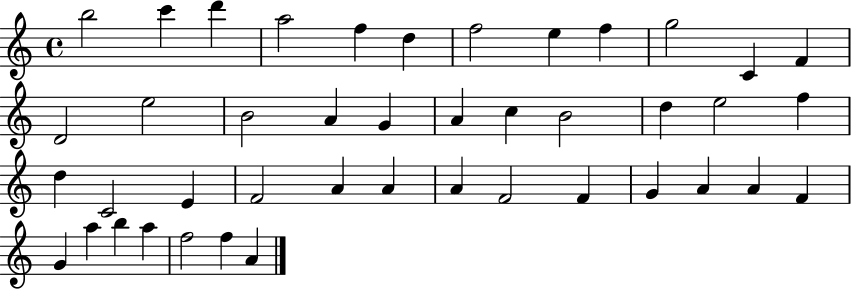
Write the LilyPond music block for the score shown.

{
  \clef treble
  \time 4/4
  \defaultTimeSignature
  \key c \major
  b''2 c'''4 d'''4 | a''2 f''4 d''4 | f''2 e''4 f''4 | g''2 c'4 f'4 | \break d'2 e''2 | b'2 a'4 g'4 | a'4 c''4 b'2 | d''4 e''2 f''4 | \break d''4 c'2 e'4 | f'2 a'4 a'4 | a'4 f'2 f'4 | g'4 a'4 a'4 f'4 | \break g'4 a''4 b''4 a''4 | f''2 f''4 a'4 | \bar "|."
}